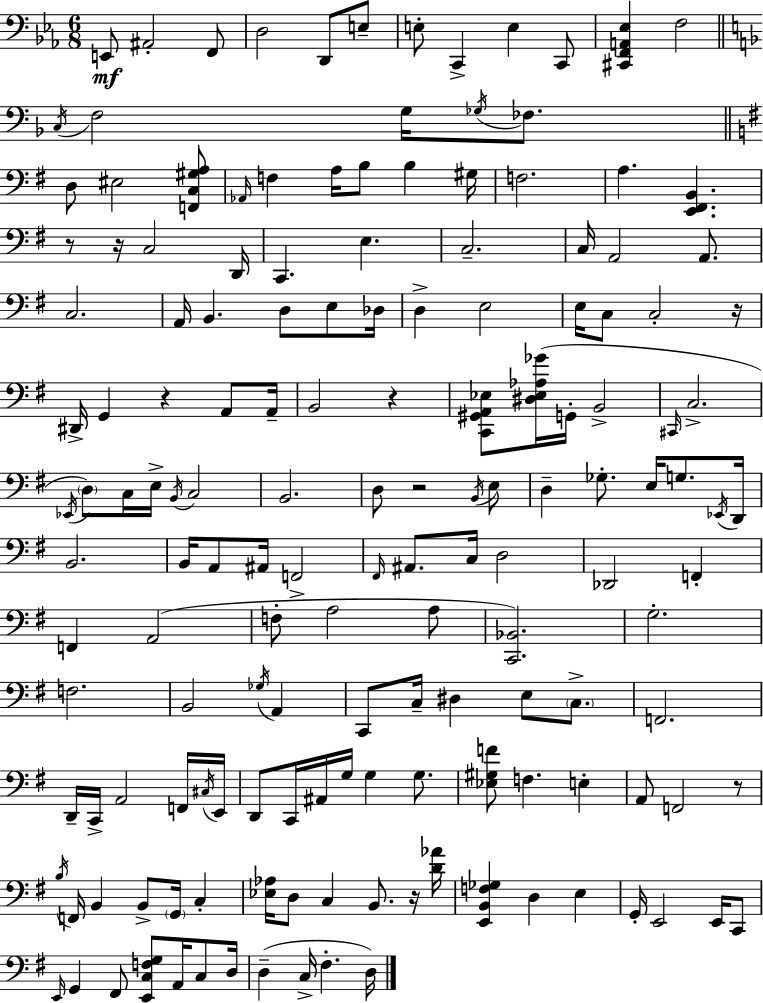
X:1
T:
M:6/8
L:1/8
K:Cm clef=bass
!mf!=E,, .^A,,4 F,, | D,4 D,, !tenuto!=E, | .=E, !accent!C,,2 =E,2 C,, | [^C,,F,,=A,,E,]2 F,4 ||
K:Dm clef=bass
{/C,/2} F,4 G,/2 {/_G,/2} _F,3/2 ||
K:G clef=bass
D, ^E,4 [=F,,C,^G,A,] | {_A,,/2} =F,2 =A,/2 B, B,2 ^G,/2 | =F,6 | A,3 [E,,F,,B,,]3 |
z z/2 C,4 D,,/2 | C,,3 E,3 | !tenuto!C,6 | C,/2 A,,4 A,,3/2 |
C,6 | A,,/2 B,,3 D, E, _D,/2 | !accent!D,2 E,4 | E,/2 C, .C,4 z/2 |
!accent!^D,,/2 G,,2 z2 A,, !tenuto!A,,/2 | B,,4 z2 | [C,,^G,,A,,_E,] ([^D,_E,_A,_G]/2 .=G,,/2 !accent!B,,4 | {^C,,/2} !accent!=C,6 |
{/_E,,/2} D,) C,/2 !accent!=E,/2 {/B,,/2} C,4 | B,,6 | D, z4 {/B,,/2} E, | !tenuto!D,2 ._G,3/2 E,/2 =G,3/2 {/_E,,/2} D,,/2 |
B,,6 | B,,/2 A,, ^A,,/2 !accent!=F,,4 | {F,,/2} ^A,,3/2 C,/2 D,4 | _D,,4 .=F,,2 |
=F,,2 (A,,4 | .=F, A,4 A, | [C,,_B,,]6) | .G,6 |
=F,6 | B,,4 {/_G,/2} A,,2 | C,, !tenuto!C,/2 ^D,2 E, !accent!C,3/2 | =F,,6 |
!tenuto!D,,/2 !accent!C,,/2 A,,4 =F,,/2 {/^C,/2} E,,/2 | D,, C,,/2 ^A,,/2 G,/2 G,2 G,3/2 | [_E,^G,=F] =F,3 .=E,2 | A,, =F,,4 z |
{/B,/2} =F,,/2 B,,2 !accent!B,, G,,/2 .C,2 | [_E,_A,]/2 D, C,2 B,,3/2 z/2 [D_A]/2 | [E,,B,,=F,_G,]2 D,2 E,2 | .G,,/2 E,,4 E,,/2 C,, |
{E,,/2} G,,2 F,, [E,,C,=F,G,] A,,/2 C, D,/2 | (!tenuto!D,2 !accent!C,/2 .F,3 D,/2) |]